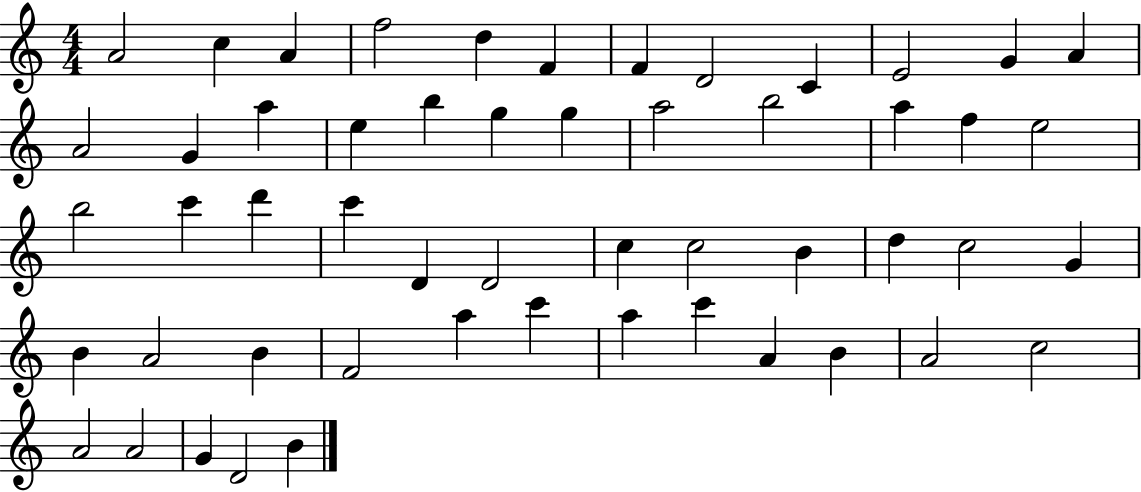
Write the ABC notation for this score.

X:1
T:
M:4/4
L:1/8
K:C
A4 c2 A2 | f4 d2 F2 | F2 D4 C2 | E4 G2 A2 |
A4 G2 a2 | e2 b2 g2 g2 | a4 b4 | a2 f2 e4 |
b4 c'2 d'2 | c'2 D2 D4 | c2 c4 B2 | d2 c4 G2 |
B2 A4 B2 | F4 a2 c'2 | a2 c'2 A2 B2 | A4 c4 |
A4 A4 | G2 D4 B2 |]